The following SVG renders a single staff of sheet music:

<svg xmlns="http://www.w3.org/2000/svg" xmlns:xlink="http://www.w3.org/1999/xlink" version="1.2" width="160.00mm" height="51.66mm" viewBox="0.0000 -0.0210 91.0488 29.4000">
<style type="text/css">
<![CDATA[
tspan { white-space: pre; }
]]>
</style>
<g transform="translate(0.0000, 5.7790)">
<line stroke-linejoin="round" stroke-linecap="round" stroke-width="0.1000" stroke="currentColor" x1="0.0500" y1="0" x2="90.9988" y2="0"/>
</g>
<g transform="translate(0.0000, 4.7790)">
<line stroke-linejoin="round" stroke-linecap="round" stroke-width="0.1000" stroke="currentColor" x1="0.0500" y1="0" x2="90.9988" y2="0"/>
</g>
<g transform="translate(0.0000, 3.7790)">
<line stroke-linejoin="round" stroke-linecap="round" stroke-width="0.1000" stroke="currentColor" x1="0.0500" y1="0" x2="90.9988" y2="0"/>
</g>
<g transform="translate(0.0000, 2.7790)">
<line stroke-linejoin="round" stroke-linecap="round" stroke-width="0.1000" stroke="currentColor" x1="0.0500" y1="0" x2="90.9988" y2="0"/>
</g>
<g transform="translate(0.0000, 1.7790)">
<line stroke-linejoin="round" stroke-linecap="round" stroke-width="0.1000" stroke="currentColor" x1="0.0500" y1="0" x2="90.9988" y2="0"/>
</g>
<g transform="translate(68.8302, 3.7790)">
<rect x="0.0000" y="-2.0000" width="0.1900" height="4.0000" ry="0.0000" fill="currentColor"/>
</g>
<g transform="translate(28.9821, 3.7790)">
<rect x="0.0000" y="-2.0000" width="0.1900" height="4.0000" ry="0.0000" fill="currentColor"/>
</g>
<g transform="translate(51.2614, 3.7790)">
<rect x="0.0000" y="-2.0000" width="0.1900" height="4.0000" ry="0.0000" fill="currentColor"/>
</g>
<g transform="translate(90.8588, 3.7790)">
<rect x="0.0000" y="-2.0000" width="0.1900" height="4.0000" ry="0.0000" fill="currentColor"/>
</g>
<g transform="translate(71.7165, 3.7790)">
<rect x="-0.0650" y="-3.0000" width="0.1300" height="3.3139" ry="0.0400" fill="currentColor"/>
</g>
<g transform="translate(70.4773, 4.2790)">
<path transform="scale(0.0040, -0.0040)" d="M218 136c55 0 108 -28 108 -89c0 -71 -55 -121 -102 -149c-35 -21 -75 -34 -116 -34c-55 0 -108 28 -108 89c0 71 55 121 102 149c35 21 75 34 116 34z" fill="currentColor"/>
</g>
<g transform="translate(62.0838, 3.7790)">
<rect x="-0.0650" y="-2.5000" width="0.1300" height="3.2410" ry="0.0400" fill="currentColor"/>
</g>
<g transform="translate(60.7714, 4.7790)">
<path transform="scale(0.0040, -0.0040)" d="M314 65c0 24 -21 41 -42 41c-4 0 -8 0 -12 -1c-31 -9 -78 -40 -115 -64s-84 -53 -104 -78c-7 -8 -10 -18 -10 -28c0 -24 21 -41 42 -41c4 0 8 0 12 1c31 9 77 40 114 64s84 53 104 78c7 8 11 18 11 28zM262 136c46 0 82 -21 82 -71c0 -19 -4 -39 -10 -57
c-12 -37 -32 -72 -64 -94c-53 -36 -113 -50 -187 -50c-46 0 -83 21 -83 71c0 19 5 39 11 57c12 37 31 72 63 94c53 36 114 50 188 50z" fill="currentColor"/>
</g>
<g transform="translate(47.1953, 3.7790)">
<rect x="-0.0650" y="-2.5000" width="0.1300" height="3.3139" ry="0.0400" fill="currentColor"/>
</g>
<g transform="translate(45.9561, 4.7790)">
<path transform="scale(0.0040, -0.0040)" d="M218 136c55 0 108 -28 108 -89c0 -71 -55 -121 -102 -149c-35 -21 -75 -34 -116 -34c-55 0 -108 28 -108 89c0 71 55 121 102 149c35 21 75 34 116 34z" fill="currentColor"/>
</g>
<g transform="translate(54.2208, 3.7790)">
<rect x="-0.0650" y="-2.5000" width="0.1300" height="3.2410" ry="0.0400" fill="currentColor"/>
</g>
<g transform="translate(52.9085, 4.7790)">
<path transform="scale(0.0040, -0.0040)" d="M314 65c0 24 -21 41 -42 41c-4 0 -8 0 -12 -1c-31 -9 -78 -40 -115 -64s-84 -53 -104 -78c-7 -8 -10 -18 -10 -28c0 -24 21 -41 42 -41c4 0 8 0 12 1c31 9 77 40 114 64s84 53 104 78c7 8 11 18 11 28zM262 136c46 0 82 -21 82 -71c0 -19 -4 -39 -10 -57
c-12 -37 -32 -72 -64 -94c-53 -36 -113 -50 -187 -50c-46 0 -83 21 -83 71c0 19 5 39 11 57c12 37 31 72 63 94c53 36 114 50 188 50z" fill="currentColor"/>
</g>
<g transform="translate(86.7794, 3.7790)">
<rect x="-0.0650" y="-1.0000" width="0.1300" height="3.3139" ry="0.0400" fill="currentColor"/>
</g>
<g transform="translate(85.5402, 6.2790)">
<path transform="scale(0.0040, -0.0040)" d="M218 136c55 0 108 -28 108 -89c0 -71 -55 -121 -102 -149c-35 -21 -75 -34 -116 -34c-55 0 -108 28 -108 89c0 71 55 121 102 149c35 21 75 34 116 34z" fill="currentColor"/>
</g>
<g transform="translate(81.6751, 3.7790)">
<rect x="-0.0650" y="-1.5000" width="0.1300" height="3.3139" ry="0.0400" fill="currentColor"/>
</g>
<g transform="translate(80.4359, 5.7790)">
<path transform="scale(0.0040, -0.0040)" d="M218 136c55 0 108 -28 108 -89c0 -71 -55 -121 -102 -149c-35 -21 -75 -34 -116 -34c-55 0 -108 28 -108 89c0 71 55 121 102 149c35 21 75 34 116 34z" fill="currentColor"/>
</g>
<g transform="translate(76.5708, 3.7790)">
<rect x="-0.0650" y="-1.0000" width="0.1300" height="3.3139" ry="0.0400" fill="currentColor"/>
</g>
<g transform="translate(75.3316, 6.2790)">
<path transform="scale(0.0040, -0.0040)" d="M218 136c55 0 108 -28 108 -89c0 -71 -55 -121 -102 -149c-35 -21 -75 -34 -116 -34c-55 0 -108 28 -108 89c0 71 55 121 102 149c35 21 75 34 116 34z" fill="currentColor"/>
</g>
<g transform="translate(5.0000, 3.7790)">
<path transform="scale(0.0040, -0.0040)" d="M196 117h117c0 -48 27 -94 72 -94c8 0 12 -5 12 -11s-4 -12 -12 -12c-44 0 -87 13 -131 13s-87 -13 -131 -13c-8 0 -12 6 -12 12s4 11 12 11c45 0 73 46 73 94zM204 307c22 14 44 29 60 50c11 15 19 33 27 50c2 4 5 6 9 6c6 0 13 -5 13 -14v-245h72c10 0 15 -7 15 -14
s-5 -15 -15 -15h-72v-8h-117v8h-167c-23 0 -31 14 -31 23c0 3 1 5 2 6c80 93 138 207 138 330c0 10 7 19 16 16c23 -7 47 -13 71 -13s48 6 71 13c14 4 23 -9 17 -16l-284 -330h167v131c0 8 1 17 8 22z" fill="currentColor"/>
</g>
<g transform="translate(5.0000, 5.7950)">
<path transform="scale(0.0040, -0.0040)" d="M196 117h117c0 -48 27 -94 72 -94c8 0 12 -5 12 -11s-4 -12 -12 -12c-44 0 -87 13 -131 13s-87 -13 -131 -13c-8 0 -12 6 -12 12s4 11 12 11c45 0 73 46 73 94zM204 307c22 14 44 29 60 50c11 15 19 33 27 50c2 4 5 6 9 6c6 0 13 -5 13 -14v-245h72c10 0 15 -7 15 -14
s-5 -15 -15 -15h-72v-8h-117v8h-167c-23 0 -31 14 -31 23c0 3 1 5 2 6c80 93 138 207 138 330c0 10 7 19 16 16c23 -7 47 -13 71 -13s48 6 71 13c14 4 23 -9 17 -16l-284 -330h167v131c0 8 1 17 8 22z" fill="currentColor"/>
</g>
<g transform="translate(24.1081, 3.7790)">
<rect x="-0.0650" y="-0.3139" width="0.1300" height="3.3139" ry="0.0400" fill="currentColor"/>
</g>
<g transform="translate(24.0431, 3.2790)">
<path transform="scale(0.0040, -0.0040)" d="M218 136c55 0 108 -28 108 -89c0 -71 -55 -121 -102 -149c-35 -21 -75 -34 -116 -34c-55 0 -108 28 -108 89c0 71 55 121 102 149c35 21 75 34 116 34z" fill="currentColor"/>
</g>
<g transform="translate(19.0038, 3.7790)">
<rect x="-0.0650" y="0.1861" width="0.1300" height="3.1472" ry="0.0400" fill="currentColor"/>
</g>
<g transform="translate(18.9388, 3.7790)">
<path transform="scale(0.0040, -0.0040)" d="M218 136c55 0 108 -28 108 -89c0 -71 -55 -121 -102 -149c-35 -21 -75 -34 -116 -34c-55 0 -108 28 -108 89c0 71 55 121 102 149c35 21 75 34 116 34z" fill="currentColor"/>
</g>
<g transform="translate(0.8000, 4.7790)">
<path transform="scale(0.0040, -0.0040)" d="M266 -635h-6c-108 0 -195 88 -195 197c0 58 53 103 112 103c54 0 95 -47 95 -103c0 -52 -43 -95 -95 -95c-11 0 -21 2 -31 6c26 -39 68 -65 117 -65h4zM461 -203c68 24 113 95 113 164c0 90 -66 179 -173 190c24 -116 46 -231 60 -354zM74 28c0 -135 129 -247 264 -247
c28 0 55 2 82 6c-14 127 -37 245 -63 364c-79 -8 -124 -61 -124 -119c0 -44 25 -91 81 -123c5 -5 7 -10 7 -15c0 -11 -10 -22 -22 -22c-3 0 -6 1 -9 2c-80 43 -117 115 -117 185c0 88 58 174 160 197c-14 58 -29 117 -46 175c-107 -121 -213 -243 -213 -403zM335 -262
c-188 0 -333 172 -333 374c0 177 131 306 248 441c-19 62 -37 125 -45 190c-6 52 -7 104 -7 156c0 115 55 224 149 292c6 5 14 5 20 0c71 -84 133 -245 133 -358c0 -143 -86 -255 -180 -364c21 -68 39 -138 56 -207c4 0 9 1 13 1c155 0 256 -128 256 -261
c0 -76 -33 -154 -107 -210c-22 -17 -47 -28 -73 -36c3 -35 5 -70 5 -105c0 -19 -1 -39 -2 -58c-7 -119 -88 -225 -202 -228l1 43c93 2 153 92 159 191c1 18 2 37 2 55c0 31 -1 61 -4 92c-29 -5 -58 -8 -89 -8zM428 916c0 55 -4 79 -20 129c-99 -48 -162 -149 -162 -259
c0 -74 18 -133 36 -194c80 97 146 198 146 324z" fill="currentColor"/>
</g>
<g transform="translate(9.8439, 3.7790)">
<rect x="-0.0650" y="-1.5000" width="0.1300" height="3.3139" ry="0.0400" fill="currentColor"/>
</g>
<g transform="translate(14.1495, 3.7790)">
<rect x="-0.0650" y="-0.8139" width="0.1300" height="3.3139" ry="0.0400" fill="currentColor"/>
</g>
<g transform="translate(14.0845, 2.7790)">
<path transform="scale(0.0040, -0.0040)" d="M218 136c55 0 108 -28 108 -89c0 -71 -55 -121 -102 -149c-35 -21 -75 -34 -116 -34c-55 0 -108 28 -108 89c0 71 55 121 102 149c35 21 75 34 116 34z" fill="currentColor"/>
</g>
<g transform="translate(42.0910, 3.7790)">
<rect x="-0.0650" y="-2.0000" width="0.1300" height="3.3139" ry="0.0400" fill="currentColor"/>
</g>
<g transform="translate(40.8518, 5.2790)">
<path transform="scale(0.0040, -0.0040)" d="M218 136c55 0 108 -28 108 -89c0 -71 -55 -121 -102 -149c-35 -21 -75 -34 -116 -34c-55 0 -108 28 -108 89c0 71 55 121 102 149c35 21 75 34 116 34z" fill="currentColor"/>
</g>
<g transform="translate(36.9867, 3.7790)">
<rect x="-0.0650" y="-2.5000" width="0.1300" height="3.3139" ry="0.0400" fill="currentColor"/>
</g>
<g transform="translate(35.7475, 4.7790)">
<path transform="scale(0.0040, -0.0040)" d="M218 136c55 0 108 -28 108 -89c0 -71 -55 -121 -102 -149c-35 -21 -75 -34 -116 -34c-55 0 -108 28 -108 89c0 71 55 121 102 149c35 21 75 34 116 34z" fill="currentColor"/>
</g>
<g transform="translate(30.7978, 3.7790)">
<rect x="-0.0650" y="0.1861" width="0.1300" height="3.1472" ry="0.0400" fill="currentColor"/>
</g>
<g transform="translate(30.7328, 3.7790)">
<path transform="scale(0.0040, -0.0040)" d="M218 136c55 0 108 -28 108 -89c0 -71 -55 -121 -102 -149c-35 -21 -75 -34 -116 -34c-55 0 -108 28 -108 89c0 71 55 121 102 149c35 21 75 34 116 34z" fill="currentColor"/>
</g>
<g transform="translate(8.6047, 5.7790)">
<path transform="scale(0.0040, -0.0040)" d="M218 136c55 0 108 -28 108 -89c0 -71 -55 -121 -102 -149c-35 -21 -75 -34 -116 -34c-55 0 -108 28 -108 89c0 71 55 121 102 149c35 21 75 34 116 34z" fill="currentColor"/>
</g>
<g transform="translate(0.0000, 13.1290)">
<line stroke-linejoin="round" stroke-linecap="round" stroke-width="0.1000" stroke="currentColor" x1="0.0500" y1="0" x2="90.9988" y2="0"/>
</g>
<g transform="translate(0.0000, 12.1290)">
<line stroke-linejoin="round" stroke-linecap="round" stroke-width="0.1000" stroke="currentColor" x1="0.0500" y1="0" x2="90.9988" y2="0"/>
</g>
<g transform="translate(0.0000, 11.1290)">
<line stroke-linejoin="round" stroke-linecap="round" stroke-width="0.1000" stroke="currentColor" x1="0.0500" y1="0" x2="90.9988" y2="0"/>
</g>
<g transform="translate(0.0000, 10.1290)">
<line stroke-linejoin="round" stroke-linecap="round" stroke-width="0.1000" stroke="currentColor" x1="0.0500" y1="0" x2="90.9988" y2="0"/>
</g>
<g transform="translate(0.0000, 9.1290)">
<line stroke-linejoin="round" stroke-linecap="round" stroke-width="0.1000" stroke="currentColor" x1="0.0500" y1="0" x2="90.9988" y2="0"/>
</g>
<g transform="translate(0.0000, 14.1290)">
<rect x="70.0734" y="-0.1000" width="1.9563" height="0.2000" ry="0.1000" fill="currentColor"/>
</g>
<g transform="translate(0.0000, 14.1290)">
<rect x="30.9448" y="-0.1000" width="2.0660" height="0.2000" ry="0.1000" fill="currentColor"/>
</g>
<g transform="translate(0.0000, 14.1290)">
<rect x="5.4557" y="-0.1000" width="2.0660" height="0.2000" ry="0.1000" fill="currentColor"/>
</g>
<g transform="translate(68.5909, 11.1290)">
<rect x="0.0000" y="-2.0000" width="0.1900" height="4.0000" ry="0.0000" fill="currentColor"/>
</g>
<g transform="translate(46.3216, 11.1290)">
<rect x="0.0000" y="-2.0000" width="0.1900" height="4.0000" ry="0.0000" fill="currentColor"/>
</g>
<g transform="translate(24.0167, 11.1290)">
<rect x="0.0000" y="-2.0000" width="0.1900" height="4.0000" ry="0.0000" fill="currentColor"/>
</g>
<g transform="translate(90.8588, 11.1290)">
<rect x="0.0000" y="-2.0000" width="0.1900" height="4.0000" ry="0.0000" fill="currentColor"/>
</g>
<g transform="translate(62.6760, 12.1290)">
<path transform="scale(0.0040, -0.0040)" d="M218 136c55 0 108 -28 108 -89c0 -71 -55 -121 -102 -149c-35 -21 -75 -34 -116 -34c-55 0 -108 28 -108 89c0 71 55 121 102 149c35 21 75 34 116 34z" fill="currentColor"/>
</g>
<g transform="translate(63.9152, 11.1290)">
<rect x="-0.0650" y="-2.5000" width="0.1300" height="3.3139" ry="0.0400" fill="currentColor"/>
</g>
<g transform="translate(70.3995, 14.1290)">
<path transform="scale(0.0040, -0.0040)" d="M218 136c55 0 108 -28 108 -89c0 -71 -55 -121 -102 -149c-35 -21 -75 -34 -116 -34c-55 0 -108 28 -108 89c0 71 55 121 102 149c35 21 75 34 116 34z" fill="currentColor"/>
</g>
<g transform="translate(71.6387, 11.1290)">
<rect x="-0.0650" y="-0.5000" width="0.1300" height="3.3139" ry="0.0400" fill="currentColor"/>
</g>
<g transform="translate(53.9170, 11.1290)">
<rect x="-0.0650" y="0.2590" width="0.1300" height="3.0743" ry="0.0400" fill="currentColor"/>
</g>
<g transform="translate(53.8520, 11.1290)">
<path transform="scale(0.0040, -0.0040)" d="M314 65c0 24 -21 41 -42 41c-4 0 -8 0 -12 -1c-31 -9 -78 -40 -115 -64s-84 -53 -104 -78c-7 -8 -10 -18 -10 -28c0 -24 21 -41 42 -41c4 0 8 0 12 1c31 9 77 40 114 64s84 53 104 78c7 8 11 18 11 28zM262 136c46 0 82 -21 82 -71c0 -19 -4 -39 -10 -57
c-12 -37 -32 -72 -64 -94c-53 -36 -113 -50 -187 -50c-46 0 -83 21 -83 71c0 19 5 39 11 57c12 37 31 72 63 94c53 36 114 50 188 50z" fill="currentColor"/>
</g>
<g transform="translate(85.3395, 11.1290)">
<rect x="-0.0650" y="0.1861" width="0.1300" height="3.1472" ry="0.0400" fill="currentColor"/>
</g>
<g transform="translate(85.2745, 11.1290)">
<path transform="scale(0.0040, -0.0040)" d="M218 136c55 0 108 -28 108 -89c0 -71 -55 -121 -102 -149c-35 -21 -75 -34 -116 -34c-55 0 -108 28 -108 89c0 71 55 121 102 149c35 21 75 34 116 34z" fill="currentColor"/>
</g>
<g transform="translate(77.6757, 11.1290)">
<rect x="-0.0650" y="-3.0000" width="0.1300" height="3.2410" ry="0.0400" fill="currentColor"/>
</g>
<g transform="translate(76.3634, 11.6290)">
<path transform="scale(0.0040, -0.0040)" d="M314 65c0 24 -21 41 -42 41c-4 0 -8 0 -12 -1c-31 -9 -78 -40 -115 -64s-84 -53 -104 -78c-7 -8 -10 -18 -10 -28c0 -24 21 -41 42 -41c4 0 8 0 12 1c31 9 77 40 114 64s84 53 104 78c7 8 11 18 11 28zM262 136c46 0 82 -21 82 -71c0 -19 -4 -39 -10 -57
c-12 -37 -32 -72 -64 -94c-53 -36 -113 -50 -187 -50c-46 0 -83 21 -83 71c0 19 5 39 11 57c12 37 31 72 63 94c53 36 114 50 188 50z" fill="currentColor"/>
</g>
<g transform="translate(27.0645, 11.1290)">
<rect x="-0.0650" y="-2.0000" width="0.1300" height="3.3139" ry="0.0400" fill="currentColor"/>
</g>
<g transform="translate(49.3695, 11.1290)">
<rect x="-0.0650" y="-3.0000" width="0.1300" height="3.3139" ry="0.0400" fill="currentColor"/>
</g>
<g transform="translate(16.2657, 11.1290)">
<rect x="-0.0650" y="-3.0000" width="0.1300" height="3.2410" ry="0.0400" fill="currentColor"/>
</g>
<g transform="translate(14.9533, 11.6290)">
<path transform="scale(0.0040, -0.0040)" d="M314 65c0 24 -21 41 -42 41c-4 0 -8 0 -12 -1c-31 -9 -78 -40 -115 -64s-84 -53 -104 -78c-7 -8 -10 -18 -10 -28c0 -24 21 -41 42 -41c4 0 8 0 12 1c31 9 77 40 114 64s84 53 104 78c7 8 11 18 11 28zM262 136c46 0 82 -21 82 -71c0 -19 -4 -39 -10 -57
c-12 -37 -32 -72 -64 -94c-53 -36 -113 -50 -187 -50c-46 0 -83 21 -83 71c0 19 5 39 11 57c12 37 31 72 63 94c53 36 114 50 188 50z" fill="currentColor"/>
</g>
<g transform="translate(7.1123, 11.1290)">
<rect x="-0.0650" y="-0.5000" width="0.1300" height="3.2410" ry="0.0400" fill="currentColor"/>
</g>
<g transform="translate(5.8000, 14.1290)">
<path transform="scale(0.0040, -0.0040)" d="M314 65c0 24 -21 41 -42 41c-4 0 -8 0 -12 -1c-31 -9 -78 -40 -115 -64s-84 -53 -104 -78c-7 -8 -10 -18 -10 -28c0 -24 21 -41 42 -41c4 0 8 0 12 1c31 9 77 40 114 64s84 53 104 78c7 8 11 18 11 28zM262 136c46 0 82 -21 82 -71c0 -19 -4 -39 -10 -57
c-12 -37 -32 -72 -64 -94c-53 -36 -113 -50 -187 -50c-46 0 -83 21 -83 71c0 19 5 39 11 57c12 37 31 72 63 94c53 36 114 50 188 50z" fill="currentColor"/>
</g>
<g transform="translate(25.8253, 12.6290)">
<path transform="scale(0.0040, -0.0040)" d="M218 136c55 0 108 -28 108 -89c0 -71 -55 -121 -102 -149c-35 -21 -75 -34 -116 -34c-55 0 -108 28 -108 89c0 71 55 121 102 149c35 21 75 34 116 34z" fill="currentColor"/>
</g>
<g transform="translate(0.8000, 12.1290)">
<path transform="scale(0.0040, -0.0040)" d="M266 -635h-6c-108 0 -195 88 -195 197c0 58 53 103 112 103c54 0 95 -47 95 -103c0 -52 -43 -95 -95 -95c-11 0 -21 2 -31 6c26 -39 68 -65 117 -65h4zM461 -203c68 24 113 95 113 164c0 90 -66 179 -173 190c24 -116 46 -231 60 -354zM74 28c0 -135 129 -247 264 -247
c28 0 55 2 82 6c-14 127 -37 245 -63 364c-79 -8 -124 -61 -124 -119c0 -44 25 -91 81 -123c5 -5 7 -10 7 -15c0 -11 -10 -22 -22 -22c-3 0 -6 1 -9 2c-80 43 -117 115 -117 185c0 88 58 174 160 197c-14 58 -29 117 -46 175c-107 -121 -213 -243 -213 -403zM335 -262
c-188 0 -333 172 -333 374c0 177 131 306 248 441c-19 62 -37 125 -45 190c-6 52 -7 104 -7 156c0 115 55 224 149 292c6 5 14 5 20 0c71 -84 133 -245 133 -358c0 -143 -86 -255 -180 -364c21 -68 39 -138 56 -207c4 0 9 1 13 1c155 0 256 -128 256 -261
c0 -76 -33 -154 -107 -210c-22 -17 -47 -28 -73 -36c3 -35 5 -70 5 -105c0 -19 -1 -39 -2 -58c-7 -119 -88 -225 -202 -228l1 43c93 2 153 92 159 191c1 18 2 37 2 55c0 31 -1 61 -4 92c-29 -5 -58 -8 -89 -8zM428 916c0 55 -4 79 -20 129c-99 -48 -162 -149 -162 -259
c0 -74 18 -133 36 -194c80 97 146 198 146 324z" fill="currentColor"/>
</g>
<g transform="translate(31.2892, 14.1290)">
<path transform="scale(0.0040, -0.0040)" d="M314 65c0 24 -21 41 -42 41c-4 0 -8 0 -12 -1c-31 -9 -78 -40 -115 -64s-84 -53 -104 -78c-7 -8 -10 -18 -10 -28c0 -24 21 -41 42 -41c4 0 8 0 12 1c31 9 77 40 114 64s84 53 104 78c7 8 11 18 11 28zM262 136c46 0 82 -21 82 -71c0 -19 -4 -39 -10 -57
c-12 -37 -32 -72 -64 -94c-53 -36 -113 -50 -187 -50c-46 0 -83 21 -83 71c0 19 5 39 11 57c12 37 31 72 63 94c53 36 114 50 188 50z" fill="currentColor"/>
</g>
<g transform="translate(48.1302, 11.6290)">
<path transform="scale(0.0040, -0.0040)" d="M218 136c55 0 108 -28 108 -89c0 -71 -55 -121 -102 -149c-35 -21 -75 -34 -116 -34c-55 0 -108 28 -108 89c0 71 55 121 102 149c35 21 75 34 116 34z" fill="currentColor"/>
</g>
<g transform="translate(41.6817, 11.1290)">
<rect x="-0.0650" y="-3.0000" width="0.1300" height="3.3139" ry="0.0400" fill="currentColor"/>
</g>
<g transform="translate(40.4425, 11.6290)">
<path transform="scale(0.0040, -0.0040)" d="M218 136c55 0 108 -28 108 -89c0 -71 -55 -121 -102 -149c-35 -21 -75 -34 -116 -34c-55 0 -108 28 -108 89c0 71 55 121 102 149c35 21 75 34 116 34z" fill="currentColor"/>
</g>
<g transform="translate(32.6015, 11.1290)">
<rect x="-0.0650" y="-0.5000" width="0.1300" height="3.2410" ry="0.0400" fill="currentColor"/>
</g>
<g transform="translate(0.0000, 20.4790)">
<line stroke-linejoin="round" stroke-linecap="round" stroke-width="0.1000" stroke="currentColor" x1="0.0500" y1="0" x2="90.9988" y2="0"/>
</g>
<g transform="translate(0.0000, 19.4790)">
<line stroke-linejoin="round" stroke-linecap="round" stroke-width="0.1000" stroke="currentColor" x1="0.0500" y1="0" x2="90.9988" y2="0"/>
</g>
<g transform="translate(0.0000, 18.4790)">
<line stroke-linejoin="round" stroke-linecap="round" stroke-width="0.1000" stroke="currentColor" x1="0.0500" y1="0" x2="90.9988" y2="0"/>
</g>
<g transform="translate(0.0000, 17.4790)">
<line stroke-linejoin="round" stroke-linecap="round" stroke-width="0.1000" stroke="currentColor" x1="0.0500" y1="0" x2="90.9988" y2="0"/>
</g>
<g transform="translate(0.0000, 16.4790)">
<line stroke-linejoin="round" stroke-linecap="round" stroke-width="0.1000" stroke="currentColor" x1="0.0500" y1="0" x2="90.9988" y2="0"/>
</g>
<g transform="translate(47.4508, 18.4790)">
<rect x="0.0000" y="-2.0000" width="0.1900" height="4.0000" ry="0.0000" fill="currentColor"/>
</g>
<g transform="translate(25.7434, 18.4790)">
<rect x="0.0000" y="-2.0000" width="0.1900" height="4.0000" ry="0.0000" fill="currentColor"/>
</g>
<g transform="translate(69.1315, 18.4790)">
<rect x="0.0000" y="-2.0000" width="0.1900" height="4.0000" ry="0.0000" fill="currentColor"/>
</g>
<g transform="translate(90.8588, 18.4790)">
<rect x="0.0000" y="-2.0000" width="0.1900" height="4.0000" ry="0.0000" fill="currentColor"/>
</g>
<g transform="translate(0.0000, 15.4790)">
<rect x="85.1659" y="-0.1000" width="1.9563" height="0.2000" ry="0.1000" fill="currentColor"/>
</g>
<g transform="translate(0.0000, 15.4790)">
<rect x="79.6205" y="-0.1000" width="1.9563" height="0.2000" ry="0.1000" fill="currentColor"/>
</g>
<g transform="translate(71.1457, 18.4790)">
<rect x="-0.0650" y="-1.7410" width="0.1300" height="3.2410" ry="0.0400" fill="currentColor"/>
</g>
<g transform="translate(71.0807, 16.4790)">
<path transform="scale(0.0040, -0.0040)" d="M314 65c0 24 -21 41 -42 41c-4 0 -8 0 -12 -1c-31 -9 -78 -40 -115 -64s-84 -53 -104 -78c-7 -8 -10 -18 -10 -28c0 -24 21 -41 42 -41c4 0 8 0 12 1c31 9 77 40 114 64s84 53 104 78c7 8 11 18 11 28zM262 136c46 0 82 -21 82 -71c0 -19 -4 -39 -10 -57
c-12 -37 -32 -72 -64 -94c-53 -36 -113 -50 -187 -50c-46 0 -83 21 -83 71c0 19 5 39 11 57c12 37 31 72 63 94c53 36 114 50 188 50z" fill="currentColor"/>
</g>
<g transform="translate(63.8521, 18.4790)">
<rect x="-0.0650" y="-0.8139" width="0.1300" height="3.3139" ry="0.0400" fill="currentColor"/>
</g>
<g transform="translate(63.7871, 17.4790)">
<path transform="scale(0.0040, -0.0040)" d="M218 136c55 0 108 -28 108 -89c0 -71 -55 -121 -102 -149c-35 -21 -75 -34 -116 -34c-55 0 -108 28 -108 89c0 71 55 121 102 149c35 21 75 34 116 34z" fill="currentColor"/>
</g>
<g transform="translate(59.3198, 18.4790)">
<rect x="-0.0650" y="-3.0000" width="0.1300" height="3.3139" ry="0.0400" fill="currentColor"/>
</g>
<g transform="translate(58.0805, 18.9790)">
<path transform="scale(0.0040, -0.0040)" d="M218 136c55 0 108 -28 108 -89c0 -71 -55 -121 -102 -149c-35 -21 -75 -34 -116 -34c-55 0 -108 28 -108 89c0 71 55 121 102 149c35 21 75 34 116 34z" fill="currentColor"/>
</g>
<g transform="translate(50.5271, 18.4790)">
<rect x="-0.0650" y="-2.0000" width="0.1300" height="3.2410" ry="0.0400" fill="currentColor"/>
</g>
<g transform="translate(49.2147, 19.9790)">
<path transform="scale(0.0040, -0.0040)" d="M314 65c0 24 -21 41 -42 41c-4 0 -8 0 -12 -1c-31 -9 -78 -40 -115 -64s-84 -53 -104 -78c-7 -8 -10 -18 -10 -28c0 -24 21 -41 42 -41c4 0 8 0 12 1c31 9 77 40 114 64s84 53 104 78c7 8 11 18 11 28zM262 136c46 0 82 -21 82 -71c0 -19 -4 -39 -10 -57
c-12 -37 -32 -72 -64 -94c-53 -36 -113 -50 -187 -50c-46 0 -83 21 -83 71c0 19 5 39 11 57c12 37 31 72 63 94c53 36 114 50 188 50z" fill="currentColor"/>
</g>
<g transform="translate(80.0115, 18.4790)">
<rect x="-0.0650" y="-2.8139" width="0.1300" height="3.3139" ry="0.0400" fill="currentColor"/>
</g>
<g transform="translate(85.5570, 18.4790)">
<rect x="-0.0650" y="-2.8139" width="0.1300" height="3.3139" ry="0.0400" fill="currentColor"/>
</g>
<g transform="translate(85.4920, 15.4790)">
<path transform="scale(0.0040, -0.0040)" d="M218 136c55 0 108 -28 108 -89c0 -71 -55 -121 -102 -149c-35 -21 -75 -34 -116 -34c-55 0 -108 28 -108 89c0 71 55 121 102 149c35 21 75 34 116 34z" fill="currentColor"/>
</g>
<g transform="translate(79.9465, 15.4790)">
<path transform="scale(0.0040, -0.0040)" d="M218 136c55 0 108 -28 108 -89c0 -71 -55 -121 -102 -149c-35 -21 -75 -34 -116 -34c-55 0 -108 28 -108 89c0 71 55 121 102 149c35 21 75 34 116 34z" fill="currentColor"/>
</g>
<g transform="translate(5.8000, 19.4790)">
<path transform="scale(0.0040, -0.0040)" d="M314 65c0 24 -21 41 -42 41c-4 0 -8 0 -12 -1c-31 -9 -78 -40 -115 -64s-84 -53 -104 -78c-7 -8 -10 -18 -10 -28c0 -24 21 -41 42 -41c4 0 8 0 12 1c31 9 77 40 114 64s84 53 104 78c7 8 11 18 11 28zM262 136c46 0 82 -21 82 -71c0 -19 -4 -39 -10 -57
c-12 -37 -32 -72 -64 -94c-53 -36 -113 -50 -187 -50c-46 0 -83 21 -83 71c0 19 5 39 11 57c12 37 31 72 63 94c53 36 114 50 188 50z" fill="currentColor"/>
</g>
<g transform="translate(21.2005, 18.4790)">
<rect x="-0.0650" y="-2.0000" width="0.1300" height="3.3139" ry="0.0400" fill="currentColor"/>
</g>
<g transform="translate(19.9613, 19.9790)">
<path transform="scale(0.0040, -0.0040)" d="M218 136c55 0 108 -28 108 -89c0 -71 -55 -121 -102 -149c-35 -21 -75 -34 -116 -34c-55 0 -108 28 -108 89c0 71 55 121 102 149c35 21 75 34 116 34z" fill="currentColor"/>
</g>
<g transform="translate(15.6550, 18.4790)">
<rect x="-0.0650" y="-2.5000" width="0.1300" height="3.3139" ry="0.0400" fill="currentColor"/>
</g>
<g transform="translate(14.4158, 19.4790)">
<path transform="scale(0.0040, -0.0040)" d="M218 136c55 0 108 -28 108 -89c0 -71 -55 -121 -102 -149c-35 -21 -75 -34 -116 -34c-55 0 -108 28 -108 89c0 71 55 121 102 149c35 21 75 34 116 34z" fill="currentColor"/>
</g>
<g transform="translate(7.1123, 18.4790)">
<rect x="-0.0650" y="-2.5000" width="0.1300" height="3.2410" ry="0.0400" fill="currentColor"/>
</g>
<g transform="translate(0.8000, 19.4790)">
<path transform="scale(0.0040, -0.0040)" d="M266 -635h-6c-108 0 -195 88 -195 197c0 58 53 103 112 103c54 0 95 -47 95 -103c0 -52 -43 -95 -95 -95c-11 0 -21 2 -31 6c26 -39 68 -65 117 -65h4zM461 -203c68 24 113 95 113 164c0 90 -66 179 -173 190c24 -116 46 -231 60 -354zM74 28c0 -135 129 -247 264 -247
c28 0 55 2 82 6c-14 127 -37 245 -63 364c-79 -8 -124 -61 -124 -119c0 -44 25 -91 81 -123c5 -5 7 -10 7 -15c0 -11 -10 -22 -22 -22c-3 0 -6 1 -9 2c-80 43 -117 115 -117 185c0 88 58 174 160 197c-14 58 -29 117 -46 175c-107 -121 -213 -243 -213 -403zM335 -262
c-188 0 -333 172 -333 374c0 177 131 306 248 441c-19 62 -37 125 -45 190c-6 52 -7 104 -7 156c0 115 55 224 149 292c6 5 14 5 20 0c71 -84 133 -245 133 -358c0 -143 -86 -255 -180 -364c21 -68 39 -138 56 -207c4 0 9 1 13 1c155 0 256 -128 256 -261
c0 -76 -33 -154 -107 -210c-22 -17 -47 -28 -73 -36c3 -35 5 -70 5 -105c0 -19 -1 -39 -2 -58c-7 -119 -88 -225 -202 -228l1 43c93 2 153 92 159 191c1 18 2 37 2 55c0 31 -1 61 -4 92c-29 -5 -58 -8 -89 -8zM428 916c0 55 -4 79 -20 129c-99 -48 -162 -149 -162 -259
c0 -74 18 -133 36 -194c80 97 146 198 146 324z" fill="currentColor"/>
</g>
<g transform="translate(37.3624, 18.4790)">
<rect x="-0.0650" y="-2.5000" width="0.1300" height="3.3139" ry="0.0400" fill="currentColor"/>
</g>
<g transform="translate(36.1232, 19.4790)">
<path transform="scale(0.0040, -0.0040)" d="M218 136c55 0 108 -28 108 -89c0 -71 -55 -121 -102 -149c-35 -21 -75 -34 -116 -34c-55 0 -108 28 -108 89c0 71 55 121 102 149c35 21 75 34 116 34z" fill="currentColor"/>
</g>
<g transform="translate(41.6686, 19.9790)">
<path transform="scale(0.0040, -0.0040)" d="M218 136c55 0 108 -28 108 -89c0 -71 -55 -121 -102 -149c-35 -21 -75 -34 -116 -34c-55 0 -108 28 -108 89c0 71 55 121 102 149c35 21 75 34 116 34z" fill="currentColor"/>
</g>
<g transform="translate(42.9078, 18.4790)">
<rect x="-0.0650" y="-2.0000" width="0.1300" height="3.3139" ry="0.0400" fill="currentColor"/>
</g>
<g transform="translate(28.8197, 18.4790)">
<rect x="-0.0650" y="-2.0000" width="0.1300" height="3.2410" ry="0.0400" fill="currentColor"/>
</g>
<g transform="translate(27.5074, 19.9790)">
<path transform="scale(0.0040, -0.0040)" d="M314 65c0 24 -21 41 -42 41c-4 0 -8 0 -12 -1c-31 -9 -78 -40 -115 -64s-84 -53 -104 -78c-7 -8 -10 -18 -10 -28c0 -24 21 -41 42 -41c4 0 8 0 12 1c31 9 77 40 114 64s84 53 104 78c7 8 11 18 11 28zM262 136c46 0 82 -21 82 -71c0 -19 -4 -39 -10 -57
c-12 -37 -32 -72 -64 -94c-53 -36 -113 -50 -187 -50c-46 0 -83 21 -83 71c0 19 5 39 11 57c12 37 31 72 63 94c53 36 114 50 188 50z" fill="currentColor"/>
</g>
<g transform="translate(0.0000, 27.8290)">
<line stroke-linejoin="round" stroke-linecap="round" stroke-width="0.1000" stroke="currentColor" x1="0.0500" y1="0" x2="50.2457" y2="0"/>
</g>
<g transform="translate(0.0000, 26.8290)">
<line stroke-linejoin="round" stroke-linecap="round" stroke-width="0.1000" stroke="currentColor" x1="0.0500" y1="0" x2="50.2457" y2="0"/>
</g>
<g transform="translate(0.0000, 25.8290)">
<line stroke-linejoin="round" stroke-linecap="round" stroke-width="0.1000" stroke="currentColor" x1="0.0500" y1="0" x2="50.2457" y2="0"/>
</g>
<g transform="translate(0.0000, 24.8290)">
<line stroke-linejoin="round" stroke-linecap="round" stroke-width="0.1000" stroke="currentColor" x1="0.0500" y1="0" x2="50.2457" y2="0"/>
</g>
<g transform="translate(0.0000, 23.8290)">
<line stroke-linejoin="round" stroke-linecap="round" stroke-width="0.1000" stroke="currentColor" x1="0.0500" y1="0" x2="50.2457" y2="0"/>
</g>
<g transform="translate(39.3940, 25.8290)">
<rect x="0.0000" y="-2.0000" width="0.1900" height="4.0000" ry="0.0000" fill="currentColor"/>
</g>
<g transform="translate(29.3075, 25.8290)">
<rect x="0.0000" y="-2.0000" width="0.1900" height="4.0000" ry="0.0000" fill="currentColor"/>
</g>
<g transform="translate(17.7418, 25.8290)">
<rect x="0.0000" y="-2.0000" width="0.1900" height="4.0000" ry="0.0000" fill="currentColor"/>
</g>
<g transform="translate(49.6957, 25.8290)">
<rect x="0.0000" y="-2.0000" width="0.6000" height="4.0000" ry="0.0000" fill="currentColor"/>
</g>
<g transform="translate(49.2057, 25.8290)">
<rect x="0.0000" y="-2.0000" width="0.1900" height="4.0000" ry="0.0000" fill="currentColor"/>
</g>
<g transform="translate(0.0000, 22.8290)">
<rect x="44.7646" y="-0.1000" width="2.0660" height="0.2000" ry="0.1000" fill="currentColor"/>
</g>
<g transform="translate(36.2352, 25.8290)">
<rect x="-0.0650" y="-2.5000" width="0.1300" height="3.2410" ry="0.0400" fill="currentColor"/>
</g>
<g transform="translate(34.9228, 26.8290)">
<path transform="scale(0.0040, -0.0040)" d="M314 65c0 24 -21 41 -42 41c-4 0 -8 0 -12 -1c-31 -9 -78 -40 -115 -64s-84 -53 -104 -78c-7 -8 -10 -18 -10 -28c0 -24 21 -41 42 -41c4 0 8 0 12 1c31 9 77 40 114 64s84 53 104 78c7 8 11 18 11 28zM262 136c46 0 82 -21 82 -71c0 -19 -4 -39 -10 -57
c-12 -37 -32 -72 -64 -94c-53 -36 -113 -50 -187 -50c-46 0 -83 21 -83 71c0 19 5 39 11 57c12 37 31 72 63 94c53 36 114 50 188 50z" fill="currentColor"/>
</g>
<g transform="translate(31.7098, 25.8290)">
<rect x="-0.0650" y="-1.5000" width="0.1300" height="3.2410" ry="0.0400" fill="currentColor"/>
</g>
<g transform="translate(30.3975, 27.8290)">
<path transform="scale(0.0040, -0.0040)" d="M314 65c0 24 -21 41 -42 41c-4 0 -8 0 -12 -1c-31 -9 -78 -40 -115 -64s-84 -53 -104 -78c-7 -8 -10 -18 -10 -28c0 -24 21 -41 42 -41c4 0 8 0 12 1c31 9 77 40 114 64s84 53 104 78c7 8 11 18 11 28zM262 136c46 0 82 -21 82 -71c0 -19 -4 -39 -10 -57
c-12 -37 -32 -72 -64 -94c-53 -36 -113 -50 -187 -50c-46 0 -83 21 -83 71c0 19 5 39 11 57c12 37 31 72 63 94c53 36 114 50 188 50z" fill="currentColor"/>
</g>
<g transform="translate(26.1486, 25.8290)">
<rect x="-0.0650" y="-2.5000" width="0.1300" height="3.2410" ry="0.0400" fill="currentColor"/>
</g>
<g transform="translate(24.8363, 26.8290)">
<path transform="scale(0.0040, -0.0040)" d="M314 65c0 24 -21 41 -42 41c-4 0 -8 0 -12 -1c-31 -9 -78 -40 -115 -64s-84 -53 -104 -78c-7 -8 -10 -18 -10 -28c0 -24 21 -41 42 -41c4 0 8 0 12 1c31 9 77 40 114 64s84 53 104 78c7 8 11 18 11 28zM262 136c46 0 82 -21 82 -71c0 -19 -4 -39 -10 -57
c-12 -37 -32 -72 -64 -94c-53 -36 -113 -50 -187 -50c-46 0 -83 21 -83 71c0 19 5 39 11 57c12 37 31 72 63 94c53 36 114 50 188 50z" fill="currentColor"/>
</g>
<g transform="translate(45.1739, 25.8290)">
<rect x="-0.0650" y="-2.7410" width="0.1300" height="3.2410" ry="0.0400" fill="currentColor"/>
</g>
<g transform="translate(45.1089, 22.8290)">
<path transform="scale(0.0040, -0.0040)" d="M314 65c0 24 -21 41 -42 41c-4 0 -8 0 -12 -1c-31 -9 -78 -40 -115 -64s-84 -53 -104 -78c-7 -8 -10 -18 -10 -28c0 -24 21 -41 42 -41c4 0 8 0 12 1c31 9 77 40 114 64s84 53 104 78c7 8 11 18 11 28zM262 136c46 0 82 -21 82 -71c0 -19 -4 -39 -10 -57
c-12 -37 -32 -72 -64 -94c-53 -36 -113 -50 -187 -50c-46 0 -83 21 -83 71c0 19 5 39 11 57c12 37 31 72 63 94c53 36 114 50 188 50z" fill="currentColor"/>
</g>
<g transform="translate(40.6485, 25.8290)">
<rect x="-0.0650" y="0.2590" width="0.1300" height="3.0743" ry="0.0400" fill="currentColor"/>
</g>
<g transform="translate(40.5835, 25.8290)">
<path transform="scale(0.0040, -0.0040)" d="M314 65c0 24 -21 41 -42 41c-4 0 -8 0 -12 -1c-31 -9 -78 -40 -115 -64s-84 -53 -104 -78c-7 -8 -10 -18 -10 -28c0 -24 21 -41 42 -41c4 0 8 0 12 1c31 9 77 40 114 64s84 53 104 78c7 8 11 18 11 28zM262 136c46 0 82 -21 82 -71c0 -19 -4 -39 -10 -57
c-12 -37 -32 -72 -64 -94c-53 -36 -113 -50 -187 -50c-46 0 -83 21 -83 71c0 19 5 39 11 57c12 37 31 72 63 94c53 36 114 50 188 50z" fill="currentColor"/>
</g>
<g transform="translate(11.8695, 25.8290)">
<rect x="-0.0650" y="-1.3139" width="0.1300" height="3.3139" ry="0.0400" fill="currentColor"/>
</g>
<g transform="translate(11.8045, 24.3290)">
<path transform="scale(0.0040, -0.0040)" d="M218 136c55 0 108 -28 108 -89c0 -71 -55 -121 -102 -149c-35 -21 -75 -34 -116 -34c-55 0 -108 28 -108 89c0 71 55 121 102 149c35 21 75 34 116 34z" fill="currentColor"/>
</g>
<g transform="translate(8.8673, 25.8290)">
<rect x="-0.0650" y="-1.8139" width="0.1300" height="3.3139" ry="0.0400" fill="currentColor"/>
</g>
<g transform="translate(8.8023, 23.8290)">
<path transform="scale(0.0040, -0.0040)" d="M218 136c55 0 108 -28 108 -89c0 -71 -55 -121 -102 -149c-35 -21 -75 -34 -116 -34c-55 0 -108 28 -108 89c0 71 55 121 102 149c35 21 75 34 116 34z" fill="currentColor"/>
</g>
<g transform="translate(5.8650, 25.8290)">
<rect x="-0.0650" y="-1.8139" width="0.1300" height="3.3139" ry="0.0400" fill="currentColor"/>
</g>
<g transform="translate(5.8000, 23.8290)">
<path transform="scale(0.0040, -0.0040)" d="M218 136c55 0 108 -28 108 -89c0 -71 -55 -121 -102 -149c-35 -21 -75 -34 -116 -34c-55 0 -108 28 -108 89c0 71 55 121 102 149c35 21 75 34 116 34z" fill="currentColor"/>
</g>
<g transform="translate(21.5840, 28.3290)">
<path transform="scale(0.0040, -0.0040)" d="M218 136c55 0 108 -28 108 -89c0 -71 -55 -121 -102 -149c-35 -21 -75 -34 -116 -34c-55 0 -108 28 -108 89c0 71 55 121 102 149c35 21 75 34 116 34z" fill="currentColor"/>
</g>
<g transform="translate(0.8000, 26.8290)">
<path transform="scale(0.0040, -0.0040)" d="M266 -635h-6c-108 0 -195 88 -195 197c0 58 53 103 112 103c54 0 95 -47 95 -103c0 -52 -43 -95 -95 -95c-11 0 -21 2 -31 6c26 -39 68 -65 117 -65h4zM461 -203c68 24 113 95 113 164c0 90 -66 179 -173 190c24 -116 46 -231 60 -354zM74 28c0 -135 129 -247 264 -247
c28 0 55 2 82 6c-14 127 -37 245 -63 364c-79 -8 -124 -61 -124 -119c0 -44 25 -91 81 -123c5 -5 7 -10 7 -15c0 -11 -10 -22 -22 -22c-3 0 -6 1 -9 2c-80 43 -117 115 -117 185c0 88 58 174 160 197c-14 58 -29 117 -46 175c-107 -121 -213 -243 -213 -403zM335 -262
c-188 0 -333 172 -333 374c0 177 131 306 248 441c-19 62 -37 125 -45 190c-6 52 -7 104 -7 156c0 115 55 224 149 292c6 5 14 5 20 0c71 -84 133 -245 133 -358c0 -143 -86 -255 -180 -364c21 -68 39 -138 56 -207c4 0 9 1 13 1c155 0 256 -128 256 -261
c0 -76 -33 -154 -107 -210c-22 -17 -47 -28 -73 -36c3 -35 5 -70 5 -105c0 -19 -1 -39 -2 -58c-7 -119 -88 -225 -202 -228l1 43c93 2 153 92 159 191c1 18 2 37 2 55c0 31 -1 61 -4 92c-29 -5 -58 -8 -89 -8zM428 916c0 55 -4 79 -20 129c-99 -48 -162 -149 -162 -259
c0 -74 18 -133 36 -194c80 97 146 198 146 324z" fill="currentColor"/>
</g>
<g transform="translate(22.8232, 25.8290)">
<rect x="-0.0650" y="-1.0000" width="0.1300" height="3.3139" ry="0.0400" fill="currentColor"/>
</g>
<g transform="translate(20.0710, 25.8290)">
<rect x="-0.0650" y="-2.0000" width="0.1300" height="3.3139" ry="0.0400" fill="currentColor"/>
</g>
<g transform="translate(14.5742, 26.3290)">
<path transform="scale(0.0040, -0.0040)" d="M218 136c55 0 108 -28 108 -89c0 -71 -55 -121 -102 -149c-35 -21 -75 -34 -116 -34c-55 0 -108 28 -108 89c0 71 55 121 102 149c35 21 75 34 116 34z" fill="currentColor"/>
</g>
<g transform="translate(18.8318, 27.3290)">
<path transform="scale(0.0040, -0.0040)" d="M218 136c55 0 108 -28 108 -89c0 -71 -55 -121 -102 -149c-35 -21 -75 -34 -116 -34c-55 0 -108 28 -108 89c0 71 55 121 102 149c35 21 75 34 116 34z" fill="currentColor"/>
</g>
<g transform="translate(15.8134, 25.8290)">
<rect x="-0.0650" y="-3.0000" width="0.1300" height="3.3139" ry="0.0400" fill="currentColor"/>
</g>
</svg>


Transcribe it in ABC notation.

X:1
T:
M:4/4
L:1/8
K:C
E2 d2 B2 c2 | B2 G2 F2 G2 | G4 G4 | A2 D2 E2 D2 |
C4 A4 | F2 C4 A2 | A2 B4 G2 | C2 A4 B2 |
G4 G2 F2 | F4 G2 F2 | F4 A2 d2 | f4 a2 a2 |
f2 f2 e2 A2 | F2 D2 G4 | E4 G4 | B4 a4 |]